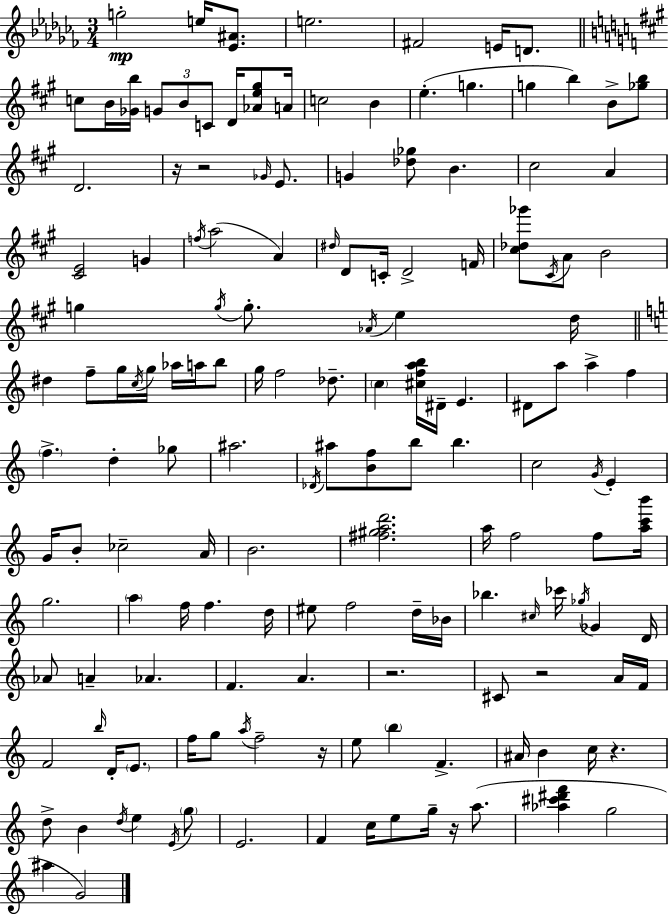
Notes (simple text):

G5/h E5/s [Eb4,A#4]/e. E5/h. F#4/h E4/s D4/e. C5/e B4/s [Gb4,B5]/s 3(G4/e B4/e C4/e) D4/s [Ab4,E5,G#5]/e A4/s C5/h B4/q E5/q. G5/q. G5/q B5/q B4/e [Gb5,B5]/e D4/h. R/s R/h {Gb4/s} E4/e. G4/q [Db5,Gb5]/e B4/q. C#5/h A4/q [C#4,E4]/h G4/q {F5/s} A5/h A4/q {D#5/s} D4/e C4/s D4/h F4/s [C#5,Db5,Gb6]/e {C#4/s} A4/e B4/h G5/q {G5/s} G5/e. {Ab4/s} E5/q D5/s D#5/q F5/e G5/s {C5/s} G5/s Ab5/s A5/s B5/e G5/s F5/h Db5/e. C5/q [C#5,F5,A5,B5]/s D#4/s E4/q. D#4/e A5/e A5/q F5/q F5/q. D5/q Gb5/e A#5/h. {Db4/s} A#5/e [B4,F5]/e B5/e B5/q. C5/h {G4/s} E4/q G4/s B4/e Cb5/h A4/s B4/h. [F#5,G#5,A5,D6]/h. A5/s F5/h F5/e [A5,C6,B6]/s G5/h. A5/q F5/s F5/q. D5/s E#5/e F5/h D5/s Bb4/s Bb5/q. {C#5/s} Cb6/s {Gb5/s} Gb4/q D4/s Ab4/e A4/q Ab4/q. F4/q. A4/q. R/h. C#4/e R/h A4/s F4/s F4/h {B5/s} D4/s E4/e. F5/s G5/e {A5/s} F5/h R/s E5/e B5/q F4/q. A#4/s B4/q C5/s R/q. D5/e B4/q {D5/s} E5/q {E4/s} G5/e E4/h. F4/q C5/s E5/e G5/s R/s A5/e. [Ab5,C#6,D#6,F6]/q G5/h A#5/q G4/h